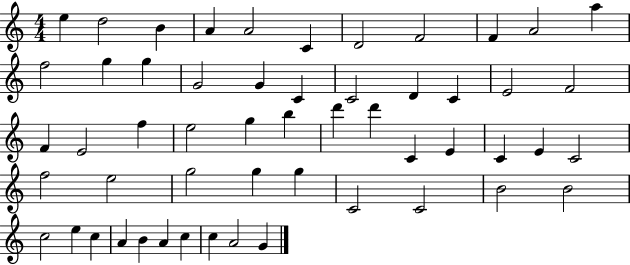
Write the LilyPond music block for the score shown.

{
  \clef treble
  \numericTimeSignature
  \time 4/4
  \key c \major
  e''4 d''2 b'4 | a'4 a'2 c'4 | d'2 f'2 | f'4 a'2 a''4 | \break f''2 g''4 g''4 | g'2 g'4 c'4 | c'2 d'4 c'4 | e'2 f'2 | \break f'4 e'2 f''4 | e''2 g''4 b''4 | d'''4 d'''4 c'4 e'4 | c'4 e'4 c'2 | \break f''2 e''2 | g''2 g''4 g''4 | c'2 c'2 | b'2 b'2 | \break c''2 e''4 c''4 | a'4 b'4 a'4 c''4 | c''4 a'2 g'4 | \bar "|."
}